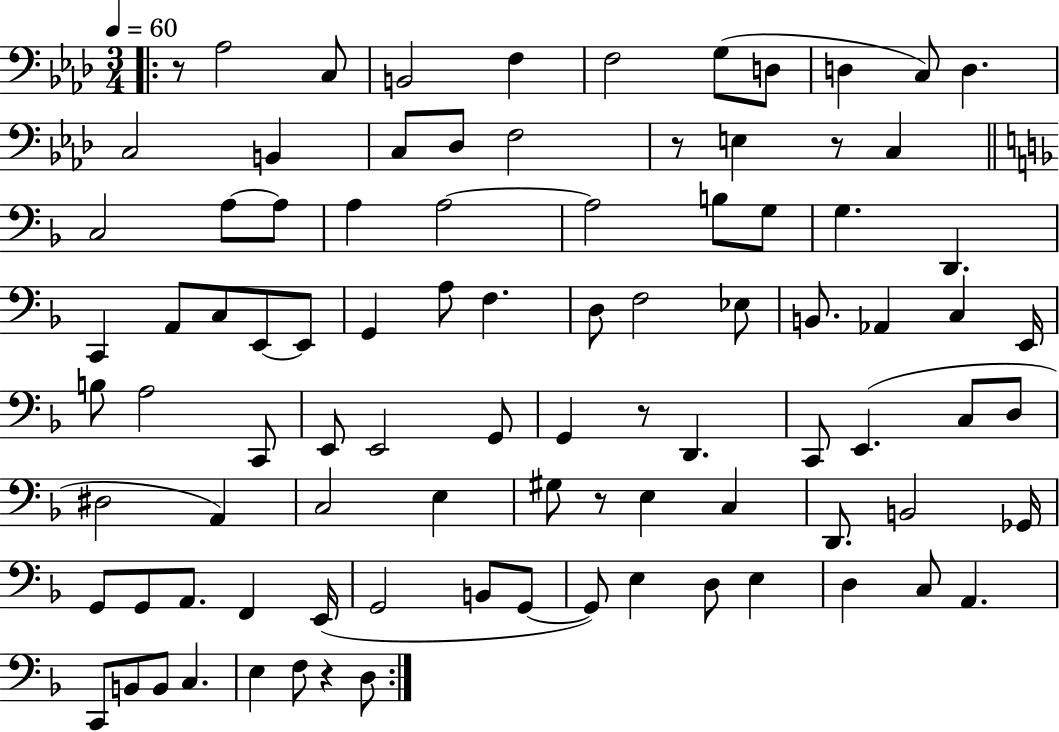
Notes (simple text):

R/e Ab3/h C3/e B2/h F3/q F3/h G3/e D3/e D3/q C3/e D3/q. C3/h B2/q C3/e Db3/e F3/h R/e E3/q R/e C3/q C3/h A3/e A3/e A3/q A3/h A3/h B3/e G3/e G3/q. D2/q. C2/q A2/e C3/e E2/e E2/e G2/q A3/e F3/q. D3/e F3/h Eb3/e B2/e. Ab2/q C3/q E2/s B3/e A3/h C2/e E2/e E2/h G2/e G2/q R/e D2/q. C2/e E2/q. C3/e D3/e D#3/h A2/q C3/h E3/q G#3/e R/e E3/q C3/q D2/e. B2/h Gb2/s G2/e G2/e A2/e. F2/q E2/s G2/h B2/e G2/e G2/e E3/q D3/e E3/q D3/q C3/e A2/q. C2/e B2/e B2/e C3/q. E3/q F3/e R/q D3/e